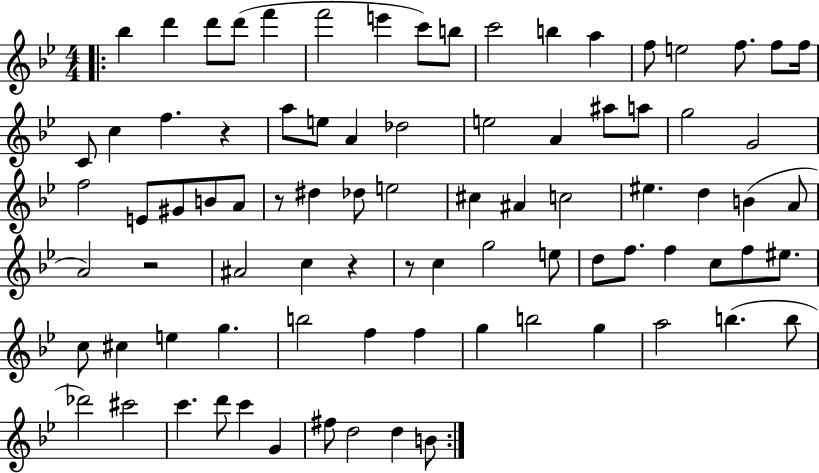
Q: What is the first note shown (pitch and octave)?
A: Bb5